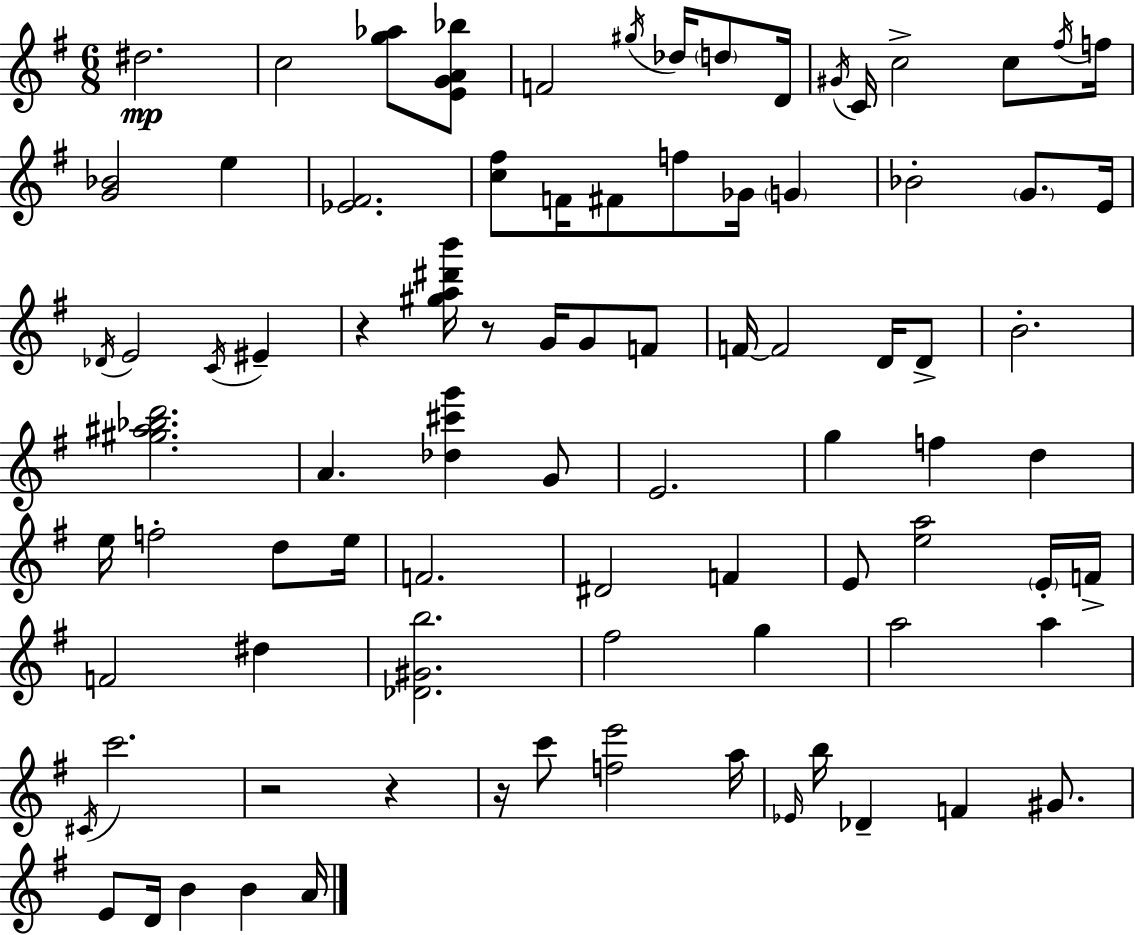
{
  \clef treble
  \numericTimeSignature
  \time 6/8
  \key e \minor
  dis''2.\mp | c''2 <g'' aes''>8 <e' g' a' bes''>8 | f'2 \acciaccatura { gis''16 } des''16 \parenthesize d''8 d'16 | \acciaccatura { gis'16 } c'16 c''2-> c''8 \acciaccatura { fis''16 } f''16 | \break <g' bes'>2 e''4 | <ees' fis'>2. | <c'' fis''>8 f'16 fis'8 f''8 ges'16 \parenthesize g'4 | bes'2-. \parenthesize g'8. e'16 | \break \acciaccatura { des'16 } e'2 \acciaccatura { c'16 } eis'4-- | r4 <gis'' a'' dis''' b'''>16 r8 g'16 g'8 f'8 | f'16~ f'2 d'16 d'8-> | b'2.-. | \break <gis'' ais'' bes'' d'''>2. | a'4. <des'' cis''' g'''>4 g'8 | e'2. | g''4 f''4 d''4 | \break e''16 f''2-. d''8 e''16 | f'2. | dis'2 f'4 | e'8 <e'' a''>2 \parenthesize e'16-. f'16-> | \break f'2 dis''4 | <des' gis' b''>2. | fis''2 g''4 | a''2 a''4 | \break \acciaccatura { cis'16 } c'''2. | r2 r4 | r16 c'''8 <f'' e'''>2 a''16 | \grace { ees'16 } b''16 des'4-- f'4 gis'8. | \break e'8 d'16 b'4 b'4 a'16 | \bar "|."
}